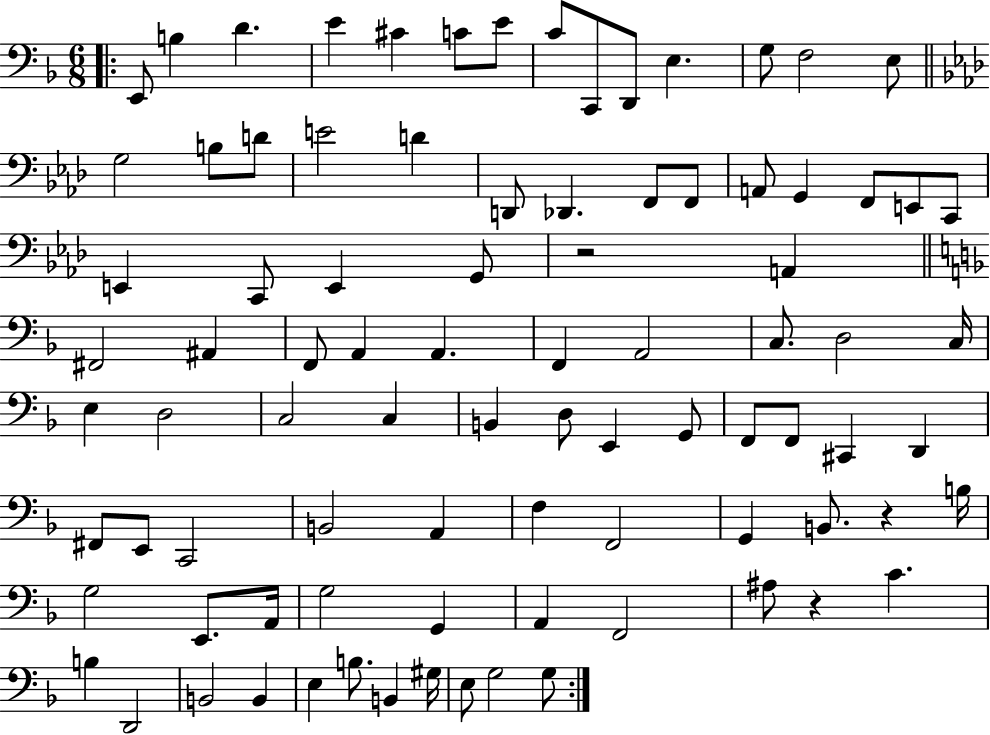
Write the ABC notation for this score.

X:1
T:
M:6/8
L:1/8
K:F clef=bass
|: E,, =B,2 D3 | E2 ^C2 =C E | C C,, D,, E,3 | G, F,4 E, ||
K:Ab clef=bass
G,4 =B, =D | =E4 =D2 | =D,, _D,,3 F,, F,, | =A,, G,,2 F,, =E,, C,, |
=E,,2 C,, =E,,2 G,, | z4 =A,,2 ||
K:F clef=bass
^F,,4 ^A,,2 | F,, A,,2 A,,3 | F,,2 A,,4 | C,3/2 D,4 C,/2 |
E,2 D,4 | C,4 C,2 | =B,,2 D, E,,2 G,, | F,, F,, ^C,,2 D,,2 |
^F,, E,, C,,4 | =B,,4 A,,2 | F,2 F,,4 | G,,2 =B,,3/2 z2 =B,/2 |
G,4 E,,3/2 A,,/2 | G,4 G,,2 | A,,2 F,,4 | ^A, z2 C3 |
=B,2 D,,4 | =B,,4 =B,,2 | E,2 =B,3/2 =B,,2 ^G,/2 | E, G,4 G, :|